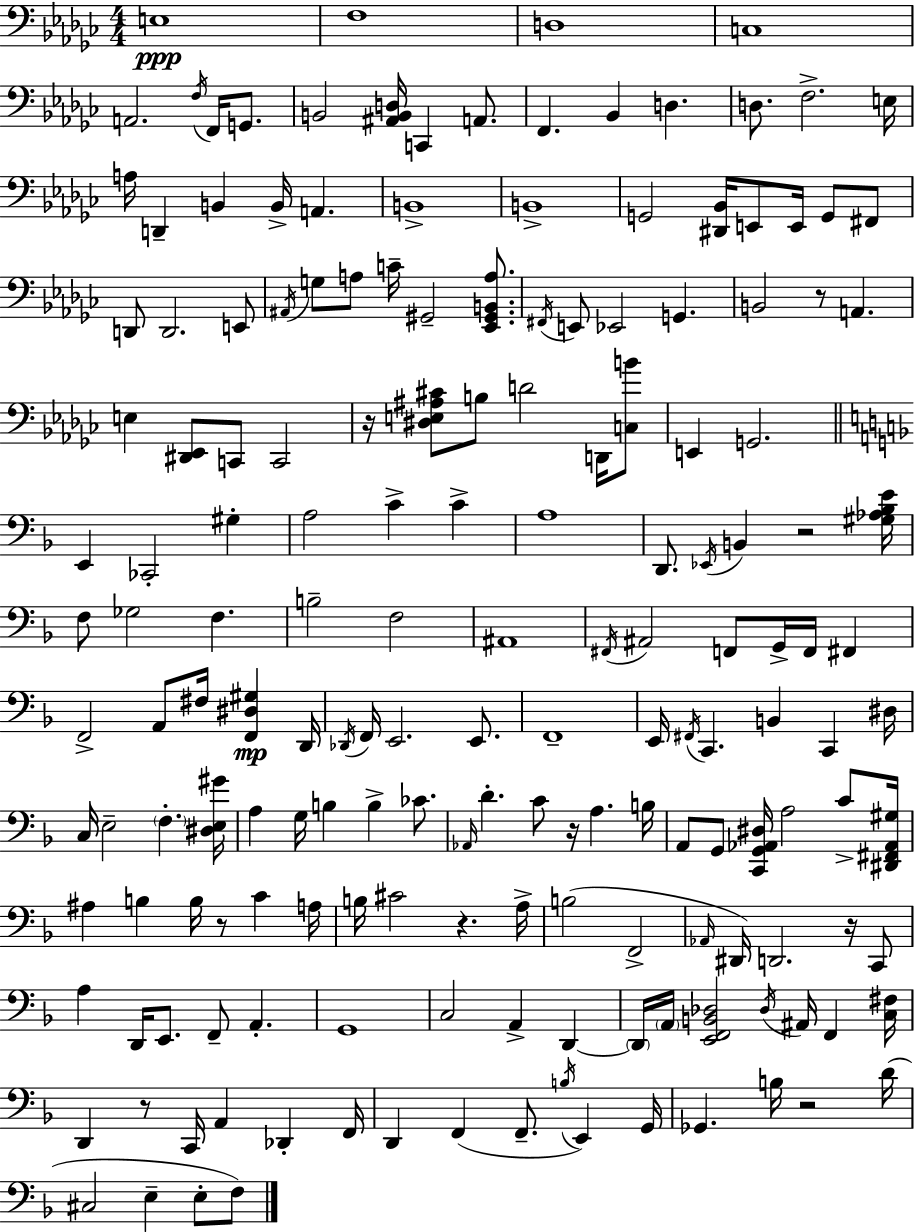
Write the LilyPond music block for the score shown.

{
  \clef bass
  \numericTimeSignature
  \time 4/4
  \key ees \minor
  e1\ppp | f1 | d1 | c1 | \break a,2. \acciaccatura { f16 } f,16 g,8. | b,2 <ais, b, d>16 c,4 a,8. | f,4. bes,4 d4. | d8. f2.-> e16 | \break a16 d,4-- b,4 b,16-> a,4. | b,1-> | b,1-> | g,2 <dis, bes,>16 e,8 e,16 g,8 fis,8 | \break d,8 d,2. e,8 | \acciaccatura { ais,16 } g8 a8 c'16-- gis,2-- <ees, gis, b, a>8. | \acciaccatura { fis,16 } e,8 ees,2 g,4. | b,2 r8 a,4. | \break e4 <dis, ees,>8 c,8 c,2 | r16 <dis e ais cis'>8 b8 d'2 d,16 <c b'>8 | e,4 g,2. | \bar "||" \break \key f \major e,4 ces,2-. gis4-. | a2 c'4-> c'4-> | a1 | d,8. \acciaccatura { ees,16 } b,4 r2 <gis aes bes e'>16 | \break f8 ges2 f4. | b2-- f2 | ais,1 | \acciaccatura { fis,16 } ais,2 f,8 g,16-> f,16 fis,4 | \break f,2-> a,8 fis16 <f, dis gis>4\mp d,16 | \acciaccatura { des,16 } f,16 e,2. e,8. | f,1-- | e,16 \acciaccatura { fis,16 } c,4. b,4 c,4 dis16 | \break c16 e2-- \parenthesize f4.-. <dis e gis'>16 | a4 g16 b4 b4-> ces'8. | \grace { aes,16 } d'4.-. c'8 r16 a4. b16 | a,8 g,8 <c, g, aes, dis>16 a2 c'8-> <dis, fis, aes, gis>16 | \break ais4 b4 b16 r8 c'4 a16 | b16 cis'2 r4. a16-> | b2( f,2-> | \grace { aes,16 } dis,16) d,2. r16 c,8 | \break a4 d,16 e,8. f,8-- a,4.-. | g,1 | c2 a,4-> d,4~ | \parenthesize d,16 \parenthesize a,16 <e, f, b, des>2 \acciaccatura { des16 } ais,16 f,4 <c fis>16 | \break d,4 r8 c,16 a,4 des,4-. f,16 | d,4 f,4( f,8.-- \acciaccatura { b16 }) e,4 g,16 | ges,4. b16 r2 d'16( | cis2 e4-- e8-. f8) | \break \bar "|."
}